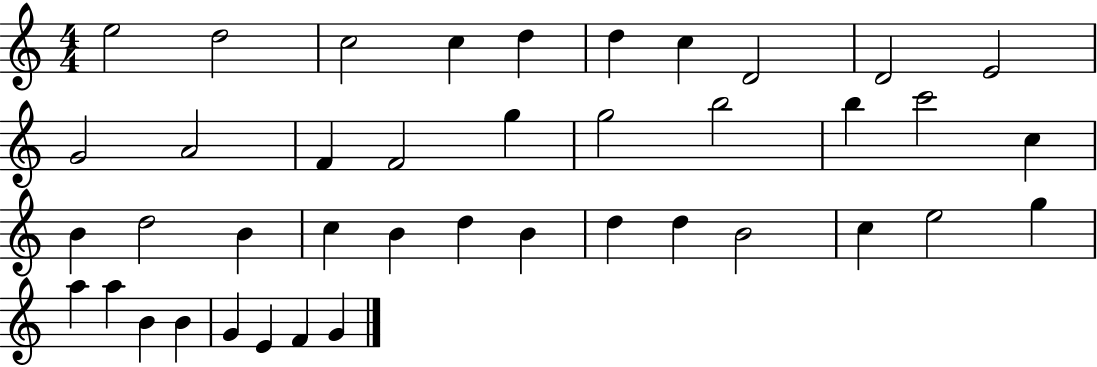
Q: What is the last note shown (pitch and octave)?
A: G4